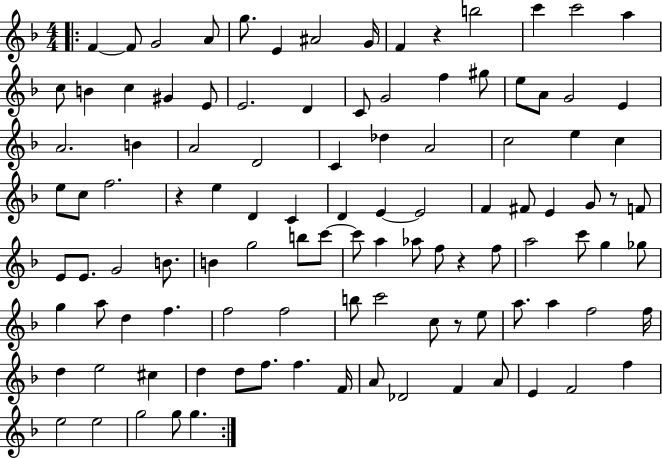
F4/q F4/e G4/h A4/e G5/e. E4/q A#4/h G4/s F4/q R/q B5/h C6/q C6/h A5/q C5/e B4/q C5/q G#4/q E4/e E4/h. D4/q C4/e G4/h F5/q G#5/e E5/e A4/e G4/h E4/q A4/h. B4/q A4/h D4/h C4/q Db5/q A4/h C5/h E5/q C5/q E5/e C5/e F5/h. R/q E5/q D4/q C4/q D4/q E4/q E4/h F4/q F#4/e E4/q G4/e R/e F4/e E4/e E4/e. G4/h B4/e. B4/q G5/h B5/e C6/e C6/e A5/q Ab5/e F5/e R/q F5/e A5/h C6/e G5/q Gb5/e G5/q A5/e D5/q F5/q. F5/h F5/h B5/e C6/h C5/e R/e E5/e A5/e. A5/q F5/h F5/s D5/q E5/h C#5/q D5/q D5/e F5/e. F5/q. F4/s A4/e Db4/h F4/q A4/e E4/q F4/h F5/q E5/h E5/h G5/h G5/e G5/q.